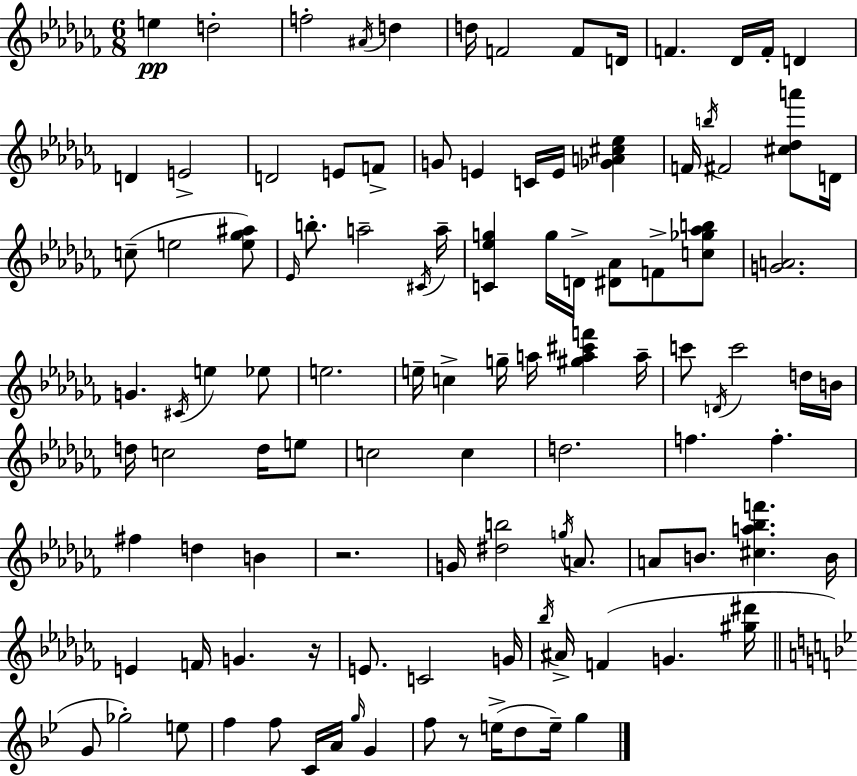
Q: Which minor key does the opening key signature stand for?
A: Ab minor